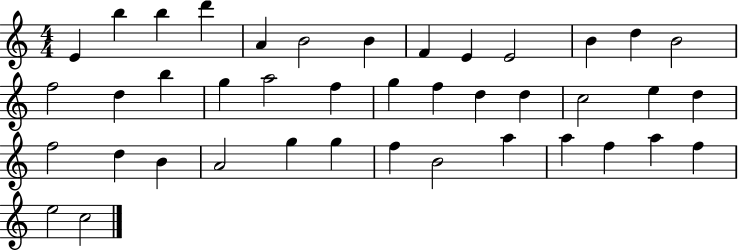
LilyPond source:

{
  \clef treble
  \numericTimeSignature
  \time 4/4
  \key c \major
  e'4 b''4 b''4 d'''4 | a'4 b'2 b'4 | f'4 e'4 e'2 | b'4 d''4 b'2 | \break f''2 d''4 b''4 | g''4 a''2 f''4 | g''4 f''4 d''4 d''4 | c''2 e''4 d''4 | \break f''2 d''4 b'4 | a'2 g''4 g''4 | f''4 b'2 a''4 | a''4 f''4 a''4 f''4 | \break e''2 c''2 | \bar "|."
}